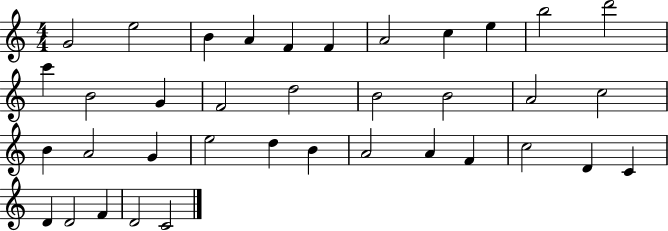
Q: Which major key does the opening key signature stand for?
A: C major